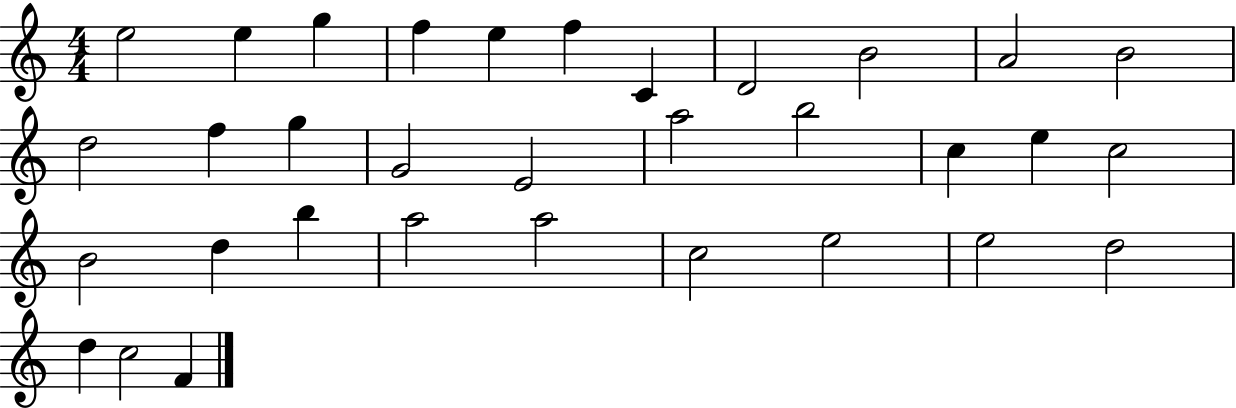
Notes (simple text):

E5/h E5/q G5/q F5/q E5/q F5/q C4/q D4/h B4/h A4/h B4/h D5/h F5/q G5/q G4/h E4/h A5/h B5/h C5/q E5/q C5/h B4/h D5/q B5/q A5/h A5/h C5/h E5/h E5/h D5/h D5/q C5/h F4/q